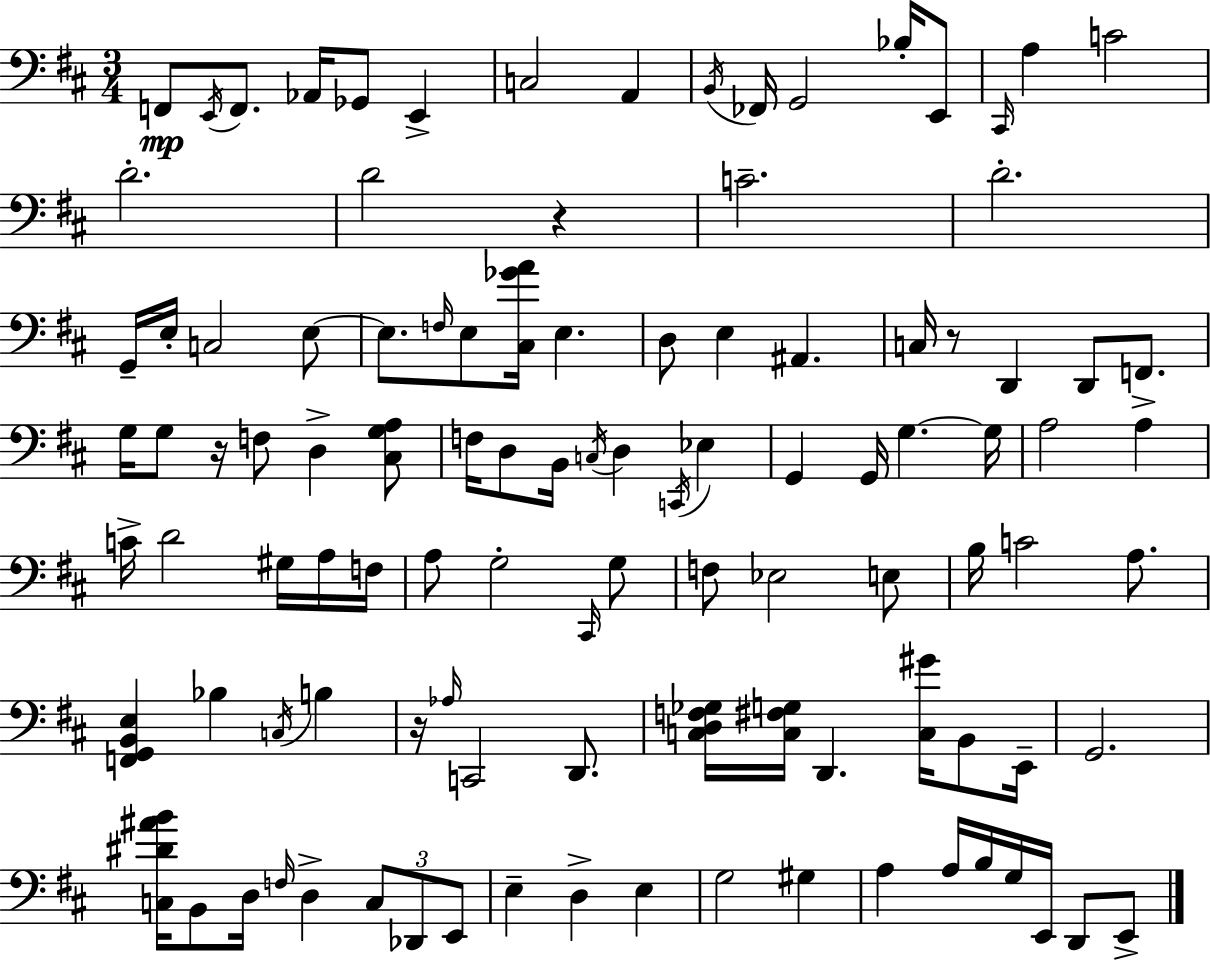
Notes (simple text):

F2/e {E2/s} F2/e. Ab2/s Gb2/e E2/q C3/h A2/q {B2/s} Fb2/s G2/h Bb3/s E2/e {C#2/s} A3/q C4/h D4/h. D4/h R/q C4/h. D4/h. G2/s E3/s C3/h E3/e E3/e. {F3/s} E3/e [C#3,Gb4,A4]/s E3/q. D3/e E3/q A#2/q. C3/s R/e D2/q D2/e F2/e. G3/s G3/e R/s F3/e D3/q [C#3,G3,A3]/e F3/s D3/e B2/s {C3/s} D3/q {C2/s} Eb3/q G2/q G2/s G3/q. G3/s A3/h A3/q C4/s D4/h G#3/s A3/s F3/s A3/e G3/h {C#2/s} G3/e F3/e Eb3/h E3/e B3/s C4/h A3/e. [F2,G2,B2,E3]/q Bb3/q {C3/s} B3/q R/s {Ab3/s} C2/h D2/e. [C3,D3,F3,Gb3]/s [C3,F#3,G3]/s D2/q. [C3,G#4]/s B2/e E2/s G2/h. [C3,D#4,A#4,B4]/s B2/e D3/s {F3/s} D3/q 3(C3/e Db2/e E2/e) E3/q D3/q E3/q G3/h G#3/q A3/q A3/s B3/s G3/s E2/s D2/e E2/e